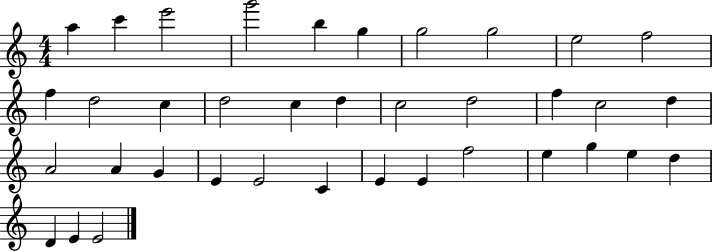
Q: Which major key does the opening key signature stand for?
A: C major